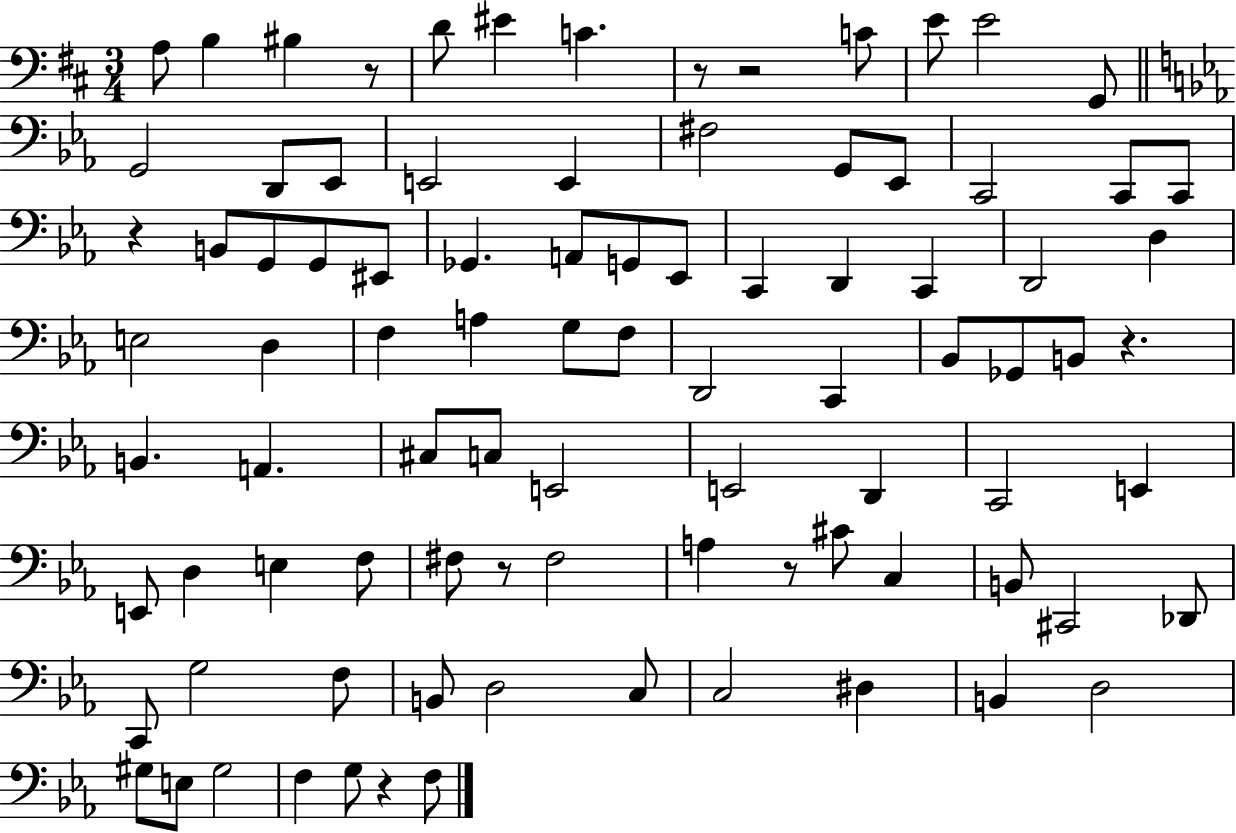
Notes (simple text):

A3/e B3/q B#3/q R/e D4/e E#4/q C4/q. R/e R/h C4/e E4/e E4/h G2/e G2/h D2/e Eb2/e E2/h E2/q F#3/h G2/e Eb2/e C2/h C2/e C2/e R/q B2/e G2/e G2/e E#2/e Gb2/q. A2/e G2/e Eb2/e C2/q D2/q C2/q D2/h D3/q E3/h D3/q F3/q A3/q G3/e F3/e D2/h C2/q Bb2/e Gb2/e B2/e R/q. B2/q. A2/q. C#3/e C3/e E2/h E2/h D2/q C2/h E2/q E2/e D3/q E3/q F3/e F#3/e R/e F#3/h A3/q R/e C#4/e C3/q B2/e C#2/h Db2/e C2/e G3/h F3/e B2/e D3/h C3/e C3/h D#3/q B2/q D3/h G#3/e E3/e G#3/h F3/q G3/e R/q F3/e